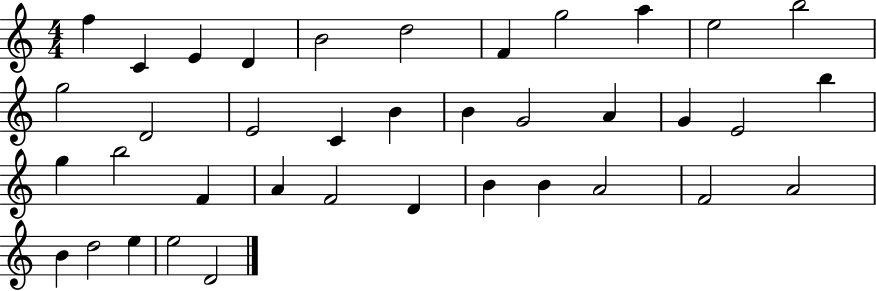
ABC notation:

X:1
T:
M:4/4
L:1/8
K:C
f2 C2 E2 D2 | B4 d4 | F2 g4 a2 | e4 b4 |
g4 D4 | E4 C2 B2 | B2 G4 A2 | G2 E4 b2 |
g2 b4 F2 | A2 F4 D2 | B2 B2 A4 | F4 A4 |
B2 d4 e2 | e4 D4 |]